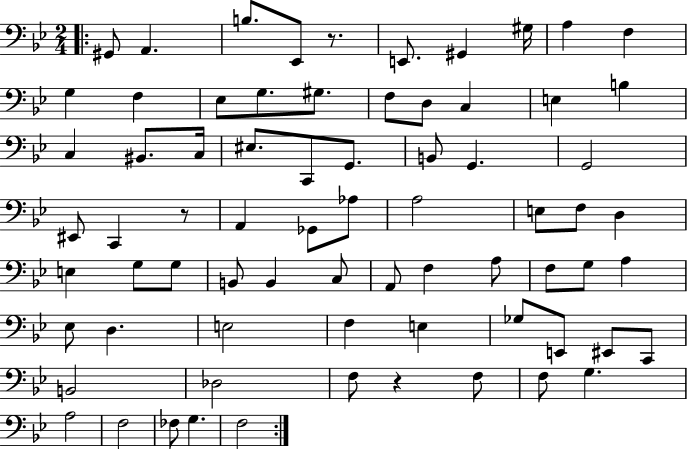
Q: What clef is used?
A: bass